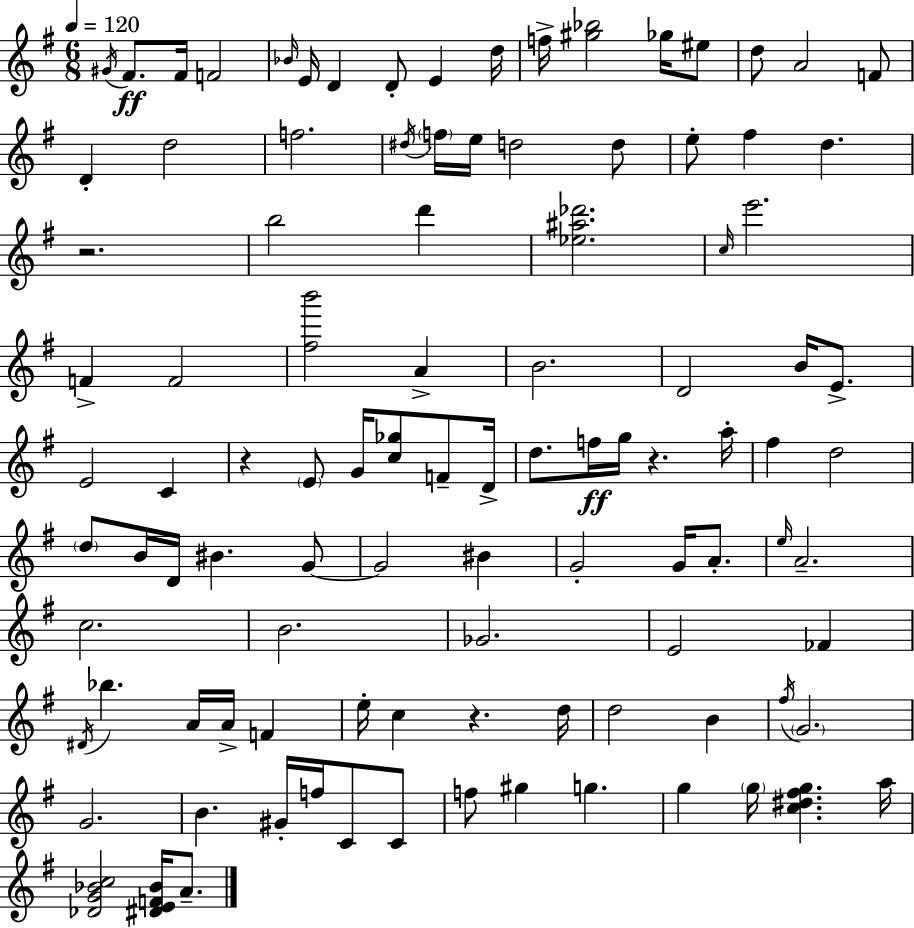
{G#4/s} F#4/e. F#4/s F4/h {Bb4/s} E4/s D4/q D4/e E4/q D5/s F5/s [G#5,Bb5]/h Gb5/s E#5/e D5/e A4/h F4/e D4/q D5/h F5/h. {D#5/s} F5/s E5/s D5/h D5/e E5/e F#5/q D5/q. R/h. B5/h D6/q [Eb5,A#5,Db6]/h. {C5/s} E6/h. F4/q F4/h [F#5,B6]/h A4/q B4/h. D4/h B4/s E4/e. E4/h C4/q R/q E4/e G4/s [C5,Gb5]/e F4/e D4/s D5/e. F5/s G5/s R/q. A5/s F#5/q D5/h D5/e B4/s D4/s B#4/q. G4/e G4/h B#4/q G4/h G4/s A4/e. {E5/s} A4/h. C5/h. B4/h. Gb4/h. E4/h Fb4/q {D#4/s} Bb5/q. A4/s A4/s F4/q E5/s C5/q R/q. D5/s D5/h B4/q {F#5/s} G4/h. G4/h. B4/q. G#4/s F5/s C4/e C4/e F5/e G#5/q G5/q. G5/q G5/s [C5,D#5,F#5,G5]/q. A5/s [Db4,G4,Bb4,C5]/h [D#4,E4,F4,Bb4]/s A4/e.